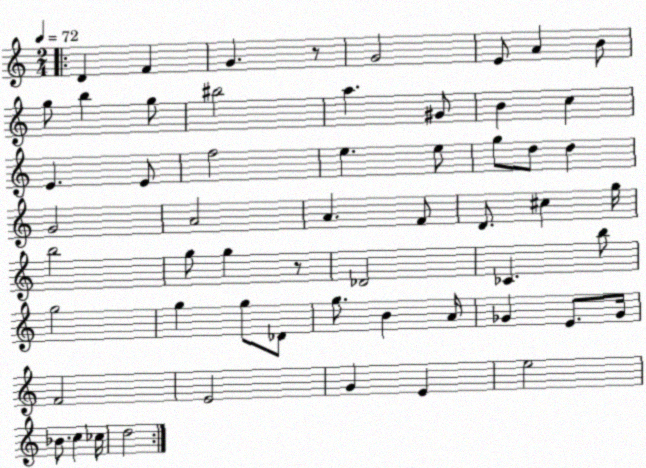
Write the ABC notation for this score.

X:1
T:
M:2/4
L:1/8
Q:1/4=72
K:C
|: D2 F2 | G3 z | G4 | E A2 B |
g b2 g | ^b4 | a3 ^G | B2 c2 |
E3 E | f4 | e3 e | g d d2 |
G4 | A4 | A3 F | D3/2 ^c2 g/2 |
b4 | g g2 z | _D4 | _C3 b |
g4 | g2 g _D | g3/2 B2 A/2 | _G2 E3/2 _G/2 |
F4 | E4 | G2 E2 | e4 |
_B3/2 c2 _c/2 | d4 :|